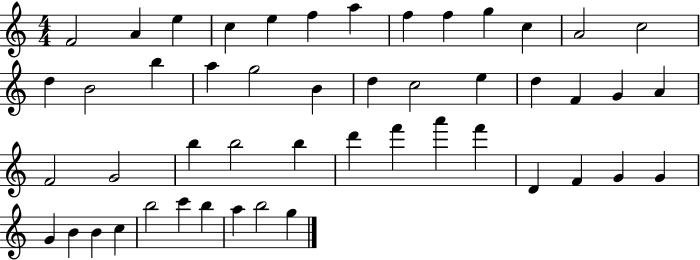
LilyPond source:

{
  \clef treble
  \numericTimeSignature
  \time 4/4
  \key c \major
  f'2 a'4 e''4 | c''4 e''4 f''4 a''4 | f''4 f''4 g''4 c''4 | a'2 c''2 | \break d''4 b'2 b''4 | a''4 g''2 b'4 | d''4 c''2 e''4 | d''4 f'4 g'4 a'4 | \break f'2 g'2 | b''4 b''2 b''4 | d'''4 f'''4 a'''4 f'''4 | d'4 f'4 g'4 g'4 | \break g'4 b'4 b'4 c''4 | b''2 c'''4 b''4 | a''4 b''2 g''4 | \bar "|."
}